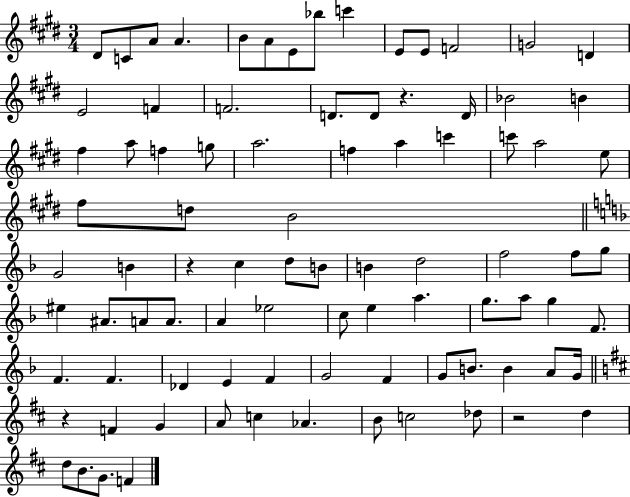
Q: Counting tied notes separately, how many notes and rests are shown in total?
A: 88